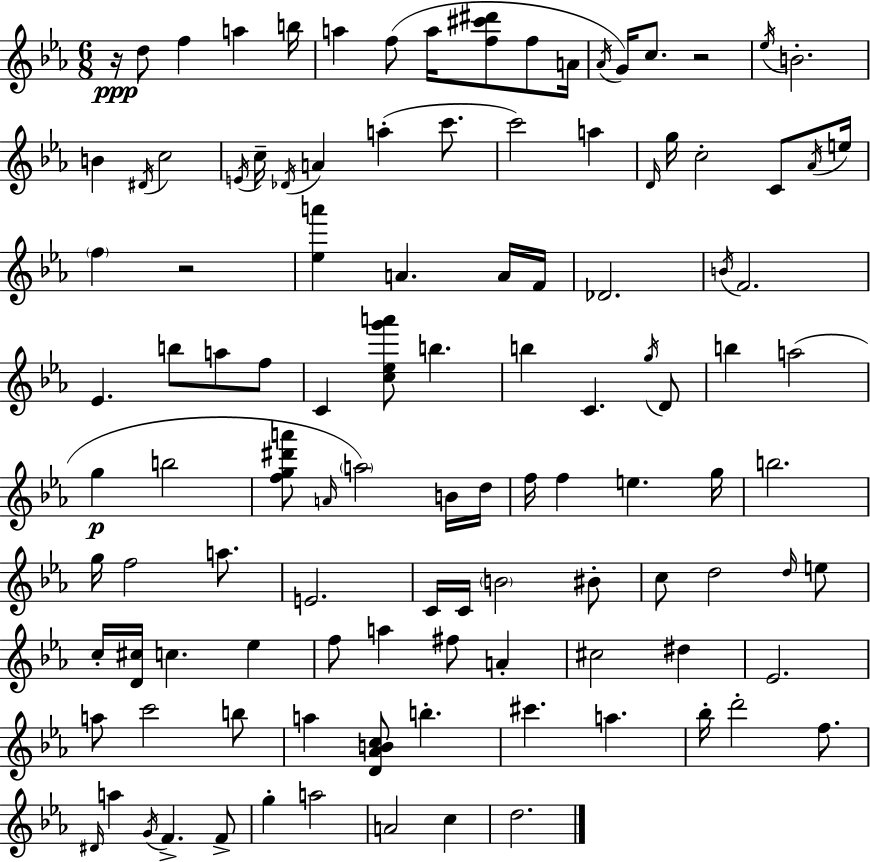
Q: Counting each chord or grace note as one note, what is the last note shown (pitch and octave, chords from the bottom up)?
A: D5